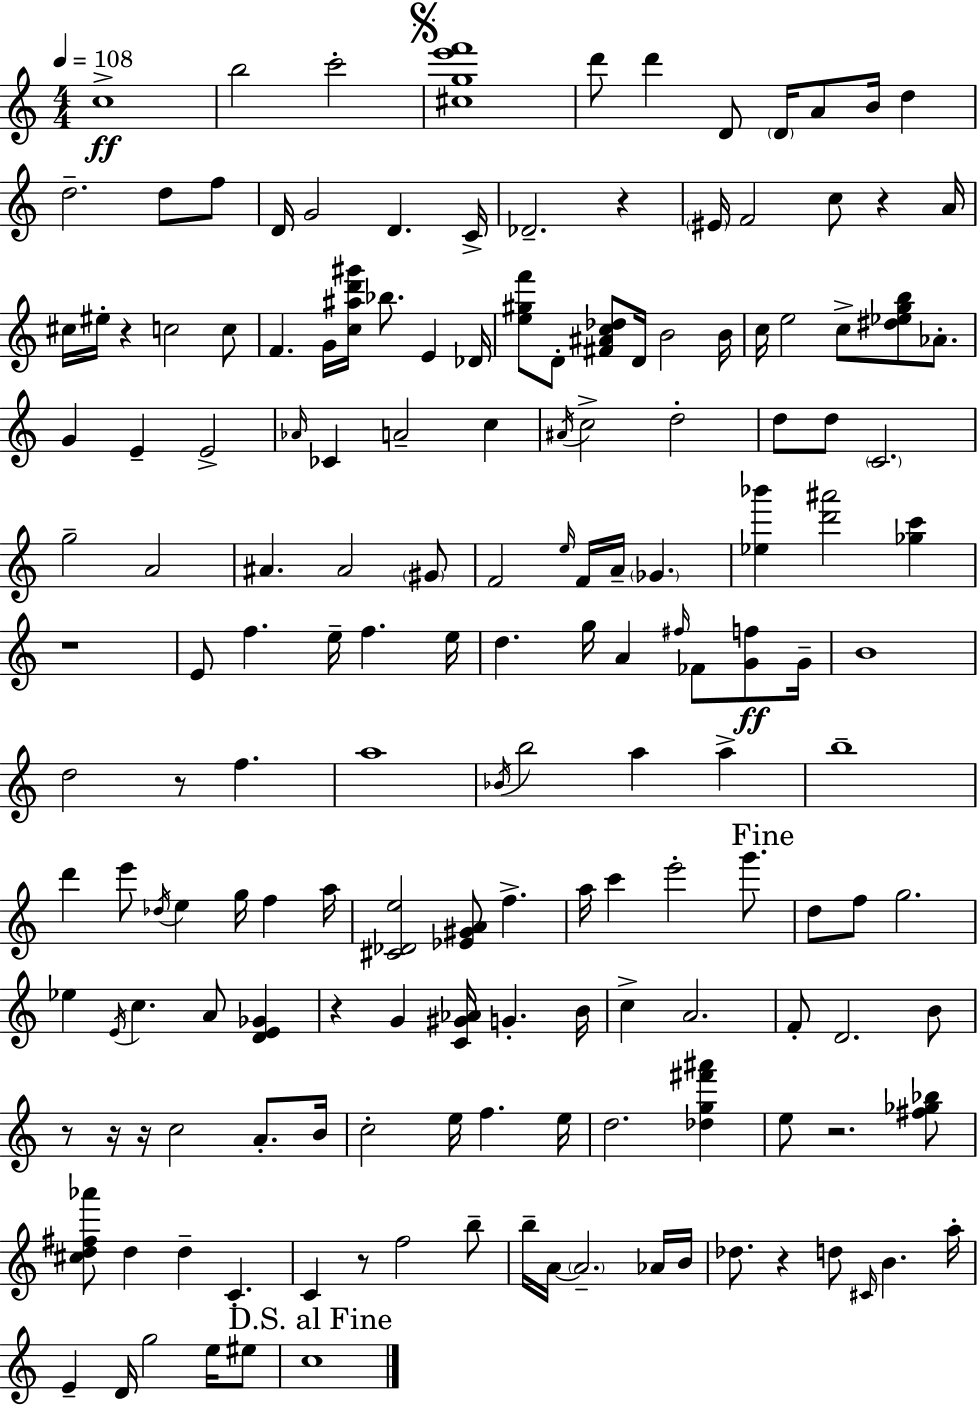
X:1
T:
M:4/4
L:1/8
Q:1/4=108
K:Am
!ff!!accent!c8 | b4 .c'4 !segno!| [^cge'f']8 | d' d'2 D D/2 A B/2 d2 |
!tenuto!d6 d f | D/2 G4 D3 !accent!C/2 | !tenuto!_D6 z2 | ^E/2 F4 c z2 A/2 |
^c/2 .^e/2 z2 =c4 =c | F3 G/2 [c^ad'^g']/2 _b3/2 E2 _D/2 | [e^gf'] .D [^F^Ac_d] =D/2 B4 B/2 | c/2 e4 !accent!c [^d_egb] ._A3/2 |
G2 !tenuto!E2 !accent!E4 | {_A/2} _C2 !tenuto!=A4 =c2 | {/^A/2} !accent!c4 .d4 | d d C6 |
!tenuto!g4 A4 | ^A3 ^A4 ^G | F4 {e/2} F/2 !tenuto!A/2 _G3 | [_e_b']2 [d'^a']4 [_gc']2 |
z8 | E f3 !tenuto!e/2 f3 e/2 | d3 g/2 A2 {^f/2} _F !ff![G=f] !tenuto!G/2 | B8 |
d4 z f3 | a8 | {/_B/2} =b4 a2 !accent!a2 | !tenuto!b8 |
d'2 e' {/_d/2} e2 g/2 f2 a/2 | [^C_De]4 [_E^GA] !accent!f3 | a/2 c'2 .e'4 g'3/2 "^Fine"| d f g6 |
_e2 {/=E/2} c3 A [D=E_G]2 | z2 G2 [C^G_A]/2 .=G3 B/2 | !accent!c2 A6 | .F D6 B |
z z/2 z/2 c4 .A3/2 B/2 | .c4 e/2 f3 e/2 | d6 [_dg^f'^a']2 | e z6 [^f_g_b] |
[^cd^f_a'] d2 !tenuto!d2 .=C3 | C2 z f4 !tenuto!b | !tenuto!b/2 A/2- !tenuto!A6 _A/2 B/2 | _d3/2 z2 =d {^C/2} B3 .a/2 |
!tenuto!E2 D/2 g4 e/2 ^e | c8 "^D.S. al Fine"|]